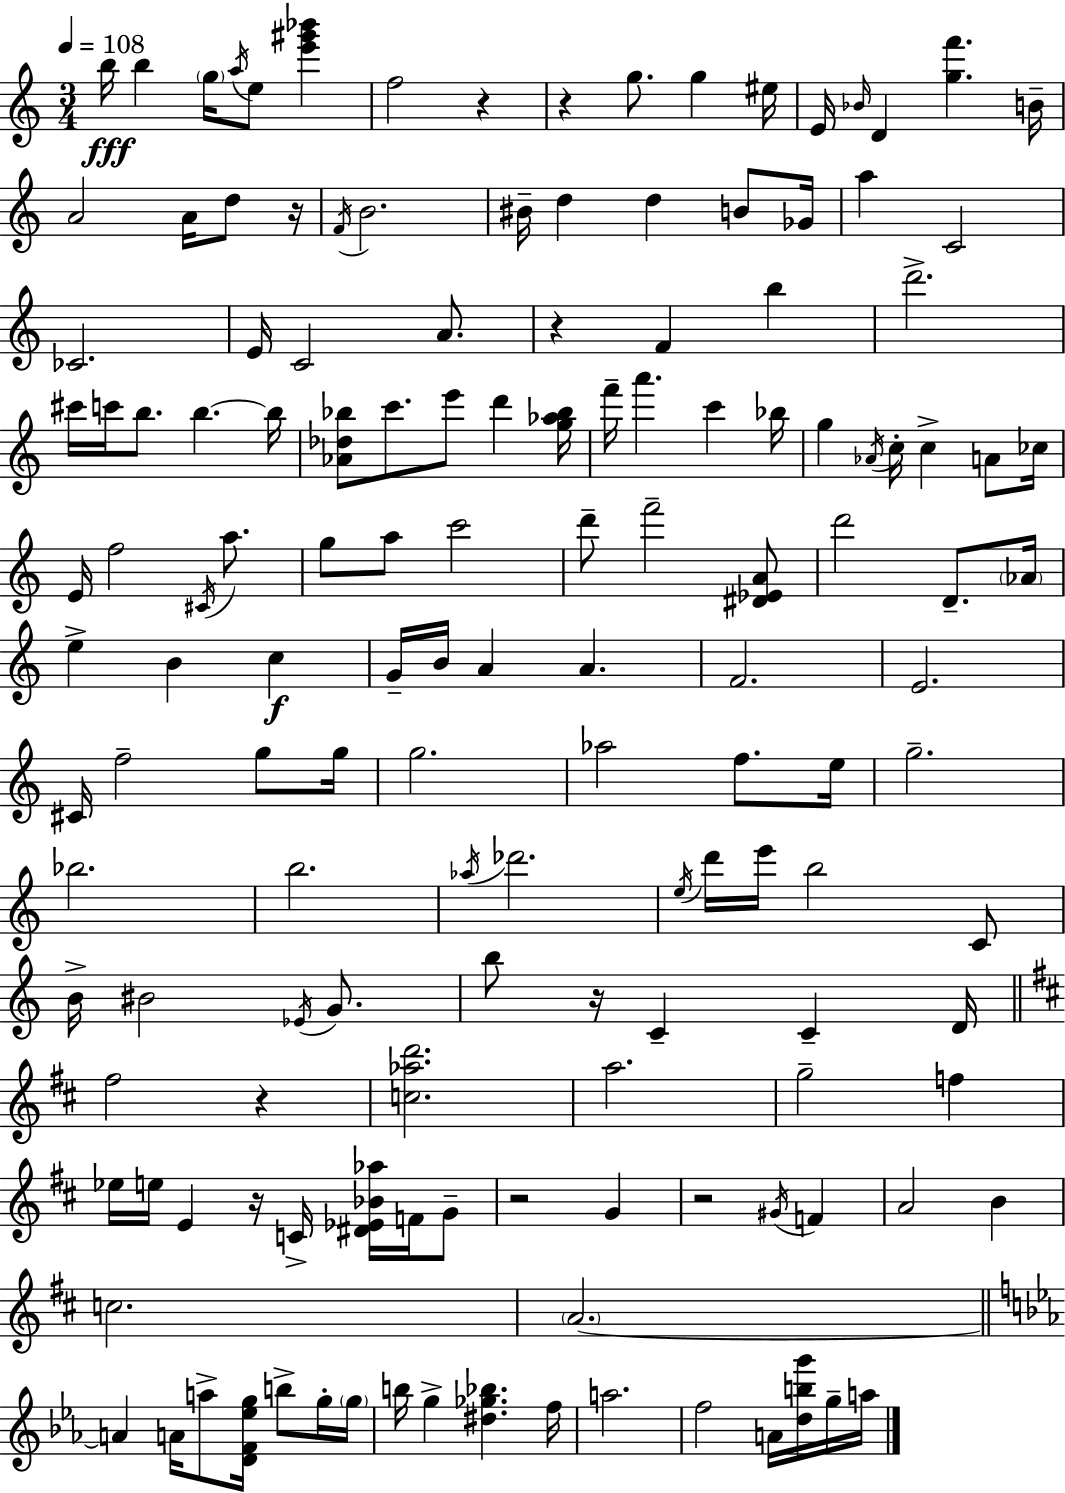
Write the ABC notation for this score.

X:1
T:
M:3/4
L:1/8
Q:1/4=108
K:Am
!fff!b/2 b2 g/2 {/a/2} e [e'^g'_b']2 | f4 z2 | z2 g3/2 g2 ^e/2 | E/2 {_B/2} D2 [gf']3 !tenuto!=B/2 |
A4 A/2 d z/2 | {/F/2} B6 | !tenuto!^B/2 d2 d2 =B _G/2 | a2 C4 |
_C6 | E/2 C4 A3/2 | z2 F2 b2 | !accent!d'6 |
^c'/2 =c'/2 b3/2 b3- b/2 | [_A_d_b] c'3/2 e' =d'2 [g_a_b]/2 | !tenuto!f'/2 a'3 c'2 _b/2 | g2 {/_A/2} .c/2 !accent!c2 =A _c/2 |
E/2 f4 {/^C/2} a3/2 | g a c'4 | !tenuto!d' !tenuto!f'4 [^D_EA] | d'4 !tenuto!D3/2 _A/2 |
!accent!e2 B2 !f!c2 | !tenuto!G/2 B/2 A2 A3 | F6 | E6 |
^C/2 !tenuto!f4 g g/2 | g6 | _a4 f3/2 e/2 | !tenuto!g6 |
_b6 | b6 | {/_a/2} _d'6 | {/e/2} d'/2 e'/2 b4 C |
!accent!B/2 ^B4 {/_E/2} G3/2 | b z/2 !tenuto!C2 !tenuto!C2 D/2 ||
K:D
f4 z2 | [=c_ad']6 | a6 | !tenuto!g4 =f2 |
_e/2 =e/2 =E2 z/2 !accent!=C/2 [^D_E_B_a]/2 =F/2 !tenuto!G | z4 G2 | z4 {/^G/2} =F2 | A4 B2 |
=c6 | A6- ||
K:Eb
=A2 =A/2 !accent!=a [DFeg]/2 !accent!=b .g/2 g/2 | =b/2 !accent!g2 [^d_g_b]3 f/2 | =a6 | f4 =A/2 [d=bg']/2 !tenuto!g/2 =a/2 |]